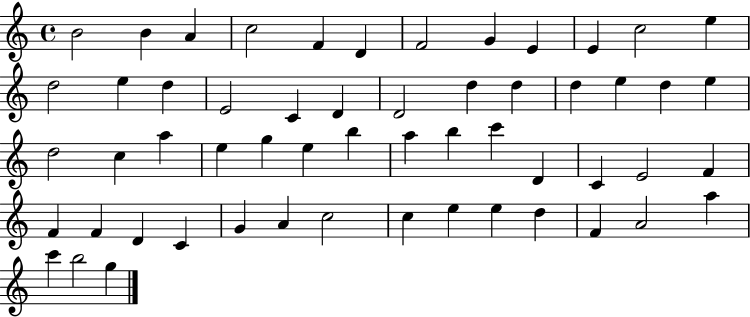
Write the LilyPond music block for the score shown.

{
  \clef treble
  \time 4/4
  \defaultTimeSignature
  \key c \major
  b'2 b'4 a'4 | c''2 f'4 d'4 | f'2 g'4 e'4 | e'4 c''2 e''4 | \break d''2 e''4 d''4 | e'2 c'4 d'4 | d'2 d''4 d''4 | d''4 e''4 d''4 e''4 | \break d''2 c''4 a''4 | e''4 g''4 e''4 b''4 | a''4 b''4 c'''4 d'4 | c'4 e'2 f'4 | \break f'4 f'4 d'4 c'4 | g'4 a'4 c''2 | c''4 e''4 e''4 d''4 | f'4 a'2 a''4 | \break c'''4 b''2 g''4 | \bar "|."
}